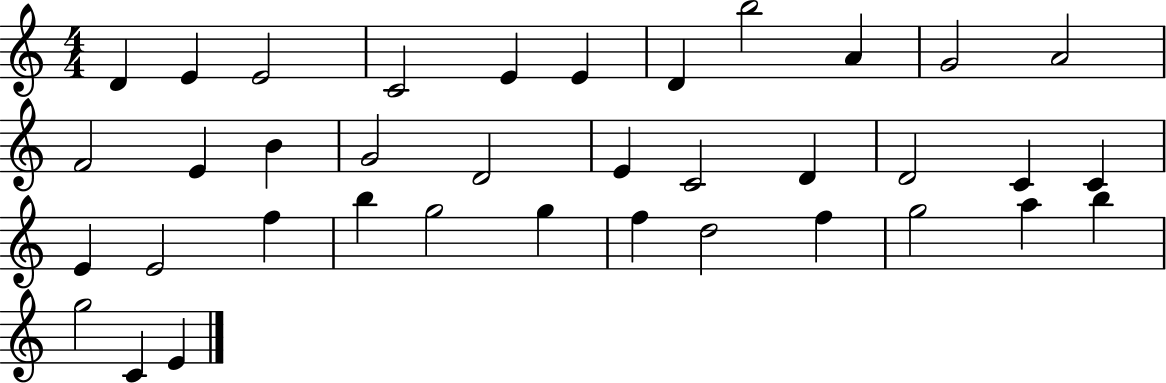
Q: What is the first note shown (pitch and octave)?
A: D4